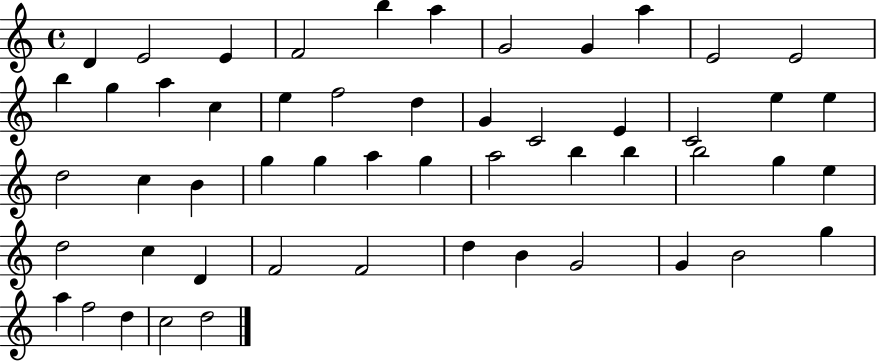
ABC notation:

X:1
T:
M:C
L:1/8
K:C
D2 E4 E2 | F4 b2 a2 | G4 G2 a2 | E4 E4 |
b2 g2 a2 c2 | e2 f4 d2 | G2 C4 E2 | C4 e2 e2 |
d4 c2 B2 | g2 g2 a2 g2 | a4 b2 b2 | b4 g2 e2 |
d4 c2 D2 | F4 F4 | d2 B2 G4 | G2 B4 g2 |
a2 f4 d2 | c4 d4 |]